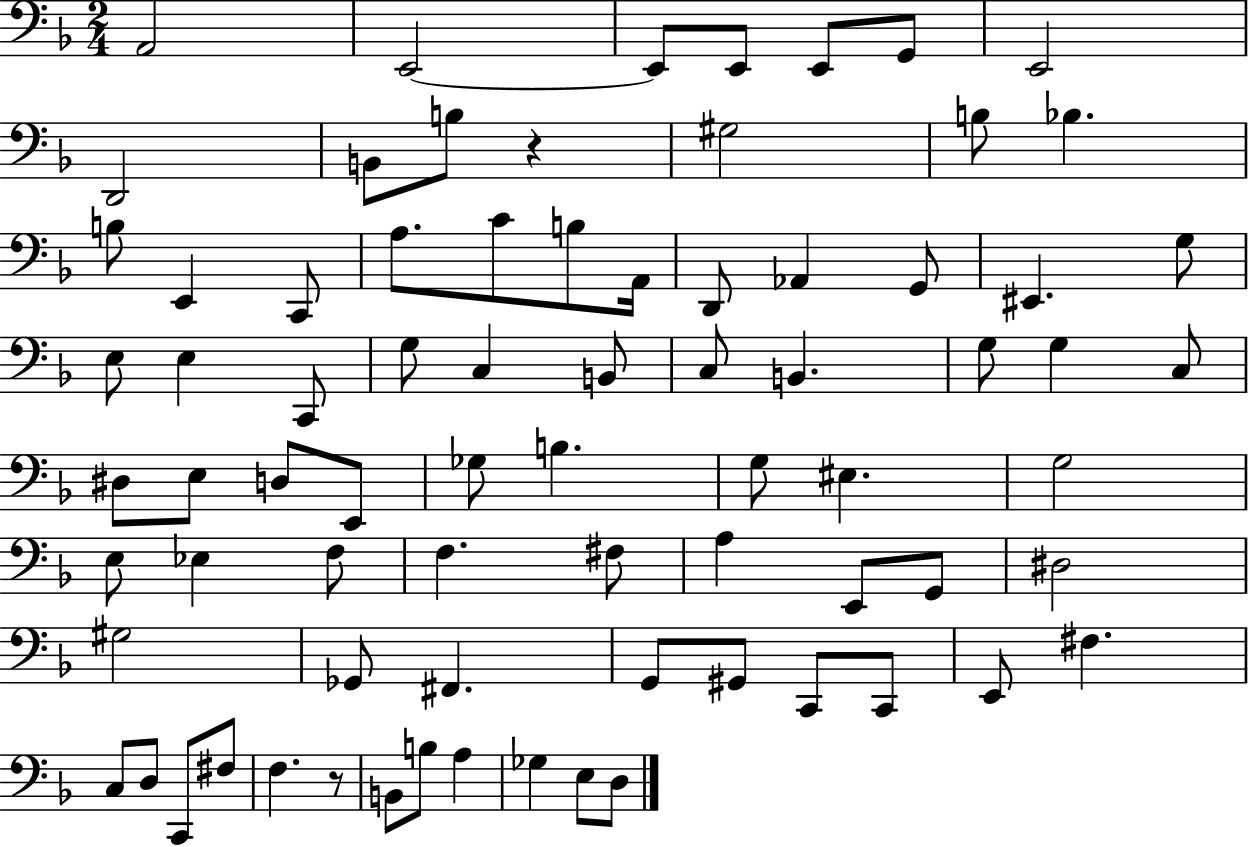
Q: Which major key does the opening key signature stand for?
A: F major